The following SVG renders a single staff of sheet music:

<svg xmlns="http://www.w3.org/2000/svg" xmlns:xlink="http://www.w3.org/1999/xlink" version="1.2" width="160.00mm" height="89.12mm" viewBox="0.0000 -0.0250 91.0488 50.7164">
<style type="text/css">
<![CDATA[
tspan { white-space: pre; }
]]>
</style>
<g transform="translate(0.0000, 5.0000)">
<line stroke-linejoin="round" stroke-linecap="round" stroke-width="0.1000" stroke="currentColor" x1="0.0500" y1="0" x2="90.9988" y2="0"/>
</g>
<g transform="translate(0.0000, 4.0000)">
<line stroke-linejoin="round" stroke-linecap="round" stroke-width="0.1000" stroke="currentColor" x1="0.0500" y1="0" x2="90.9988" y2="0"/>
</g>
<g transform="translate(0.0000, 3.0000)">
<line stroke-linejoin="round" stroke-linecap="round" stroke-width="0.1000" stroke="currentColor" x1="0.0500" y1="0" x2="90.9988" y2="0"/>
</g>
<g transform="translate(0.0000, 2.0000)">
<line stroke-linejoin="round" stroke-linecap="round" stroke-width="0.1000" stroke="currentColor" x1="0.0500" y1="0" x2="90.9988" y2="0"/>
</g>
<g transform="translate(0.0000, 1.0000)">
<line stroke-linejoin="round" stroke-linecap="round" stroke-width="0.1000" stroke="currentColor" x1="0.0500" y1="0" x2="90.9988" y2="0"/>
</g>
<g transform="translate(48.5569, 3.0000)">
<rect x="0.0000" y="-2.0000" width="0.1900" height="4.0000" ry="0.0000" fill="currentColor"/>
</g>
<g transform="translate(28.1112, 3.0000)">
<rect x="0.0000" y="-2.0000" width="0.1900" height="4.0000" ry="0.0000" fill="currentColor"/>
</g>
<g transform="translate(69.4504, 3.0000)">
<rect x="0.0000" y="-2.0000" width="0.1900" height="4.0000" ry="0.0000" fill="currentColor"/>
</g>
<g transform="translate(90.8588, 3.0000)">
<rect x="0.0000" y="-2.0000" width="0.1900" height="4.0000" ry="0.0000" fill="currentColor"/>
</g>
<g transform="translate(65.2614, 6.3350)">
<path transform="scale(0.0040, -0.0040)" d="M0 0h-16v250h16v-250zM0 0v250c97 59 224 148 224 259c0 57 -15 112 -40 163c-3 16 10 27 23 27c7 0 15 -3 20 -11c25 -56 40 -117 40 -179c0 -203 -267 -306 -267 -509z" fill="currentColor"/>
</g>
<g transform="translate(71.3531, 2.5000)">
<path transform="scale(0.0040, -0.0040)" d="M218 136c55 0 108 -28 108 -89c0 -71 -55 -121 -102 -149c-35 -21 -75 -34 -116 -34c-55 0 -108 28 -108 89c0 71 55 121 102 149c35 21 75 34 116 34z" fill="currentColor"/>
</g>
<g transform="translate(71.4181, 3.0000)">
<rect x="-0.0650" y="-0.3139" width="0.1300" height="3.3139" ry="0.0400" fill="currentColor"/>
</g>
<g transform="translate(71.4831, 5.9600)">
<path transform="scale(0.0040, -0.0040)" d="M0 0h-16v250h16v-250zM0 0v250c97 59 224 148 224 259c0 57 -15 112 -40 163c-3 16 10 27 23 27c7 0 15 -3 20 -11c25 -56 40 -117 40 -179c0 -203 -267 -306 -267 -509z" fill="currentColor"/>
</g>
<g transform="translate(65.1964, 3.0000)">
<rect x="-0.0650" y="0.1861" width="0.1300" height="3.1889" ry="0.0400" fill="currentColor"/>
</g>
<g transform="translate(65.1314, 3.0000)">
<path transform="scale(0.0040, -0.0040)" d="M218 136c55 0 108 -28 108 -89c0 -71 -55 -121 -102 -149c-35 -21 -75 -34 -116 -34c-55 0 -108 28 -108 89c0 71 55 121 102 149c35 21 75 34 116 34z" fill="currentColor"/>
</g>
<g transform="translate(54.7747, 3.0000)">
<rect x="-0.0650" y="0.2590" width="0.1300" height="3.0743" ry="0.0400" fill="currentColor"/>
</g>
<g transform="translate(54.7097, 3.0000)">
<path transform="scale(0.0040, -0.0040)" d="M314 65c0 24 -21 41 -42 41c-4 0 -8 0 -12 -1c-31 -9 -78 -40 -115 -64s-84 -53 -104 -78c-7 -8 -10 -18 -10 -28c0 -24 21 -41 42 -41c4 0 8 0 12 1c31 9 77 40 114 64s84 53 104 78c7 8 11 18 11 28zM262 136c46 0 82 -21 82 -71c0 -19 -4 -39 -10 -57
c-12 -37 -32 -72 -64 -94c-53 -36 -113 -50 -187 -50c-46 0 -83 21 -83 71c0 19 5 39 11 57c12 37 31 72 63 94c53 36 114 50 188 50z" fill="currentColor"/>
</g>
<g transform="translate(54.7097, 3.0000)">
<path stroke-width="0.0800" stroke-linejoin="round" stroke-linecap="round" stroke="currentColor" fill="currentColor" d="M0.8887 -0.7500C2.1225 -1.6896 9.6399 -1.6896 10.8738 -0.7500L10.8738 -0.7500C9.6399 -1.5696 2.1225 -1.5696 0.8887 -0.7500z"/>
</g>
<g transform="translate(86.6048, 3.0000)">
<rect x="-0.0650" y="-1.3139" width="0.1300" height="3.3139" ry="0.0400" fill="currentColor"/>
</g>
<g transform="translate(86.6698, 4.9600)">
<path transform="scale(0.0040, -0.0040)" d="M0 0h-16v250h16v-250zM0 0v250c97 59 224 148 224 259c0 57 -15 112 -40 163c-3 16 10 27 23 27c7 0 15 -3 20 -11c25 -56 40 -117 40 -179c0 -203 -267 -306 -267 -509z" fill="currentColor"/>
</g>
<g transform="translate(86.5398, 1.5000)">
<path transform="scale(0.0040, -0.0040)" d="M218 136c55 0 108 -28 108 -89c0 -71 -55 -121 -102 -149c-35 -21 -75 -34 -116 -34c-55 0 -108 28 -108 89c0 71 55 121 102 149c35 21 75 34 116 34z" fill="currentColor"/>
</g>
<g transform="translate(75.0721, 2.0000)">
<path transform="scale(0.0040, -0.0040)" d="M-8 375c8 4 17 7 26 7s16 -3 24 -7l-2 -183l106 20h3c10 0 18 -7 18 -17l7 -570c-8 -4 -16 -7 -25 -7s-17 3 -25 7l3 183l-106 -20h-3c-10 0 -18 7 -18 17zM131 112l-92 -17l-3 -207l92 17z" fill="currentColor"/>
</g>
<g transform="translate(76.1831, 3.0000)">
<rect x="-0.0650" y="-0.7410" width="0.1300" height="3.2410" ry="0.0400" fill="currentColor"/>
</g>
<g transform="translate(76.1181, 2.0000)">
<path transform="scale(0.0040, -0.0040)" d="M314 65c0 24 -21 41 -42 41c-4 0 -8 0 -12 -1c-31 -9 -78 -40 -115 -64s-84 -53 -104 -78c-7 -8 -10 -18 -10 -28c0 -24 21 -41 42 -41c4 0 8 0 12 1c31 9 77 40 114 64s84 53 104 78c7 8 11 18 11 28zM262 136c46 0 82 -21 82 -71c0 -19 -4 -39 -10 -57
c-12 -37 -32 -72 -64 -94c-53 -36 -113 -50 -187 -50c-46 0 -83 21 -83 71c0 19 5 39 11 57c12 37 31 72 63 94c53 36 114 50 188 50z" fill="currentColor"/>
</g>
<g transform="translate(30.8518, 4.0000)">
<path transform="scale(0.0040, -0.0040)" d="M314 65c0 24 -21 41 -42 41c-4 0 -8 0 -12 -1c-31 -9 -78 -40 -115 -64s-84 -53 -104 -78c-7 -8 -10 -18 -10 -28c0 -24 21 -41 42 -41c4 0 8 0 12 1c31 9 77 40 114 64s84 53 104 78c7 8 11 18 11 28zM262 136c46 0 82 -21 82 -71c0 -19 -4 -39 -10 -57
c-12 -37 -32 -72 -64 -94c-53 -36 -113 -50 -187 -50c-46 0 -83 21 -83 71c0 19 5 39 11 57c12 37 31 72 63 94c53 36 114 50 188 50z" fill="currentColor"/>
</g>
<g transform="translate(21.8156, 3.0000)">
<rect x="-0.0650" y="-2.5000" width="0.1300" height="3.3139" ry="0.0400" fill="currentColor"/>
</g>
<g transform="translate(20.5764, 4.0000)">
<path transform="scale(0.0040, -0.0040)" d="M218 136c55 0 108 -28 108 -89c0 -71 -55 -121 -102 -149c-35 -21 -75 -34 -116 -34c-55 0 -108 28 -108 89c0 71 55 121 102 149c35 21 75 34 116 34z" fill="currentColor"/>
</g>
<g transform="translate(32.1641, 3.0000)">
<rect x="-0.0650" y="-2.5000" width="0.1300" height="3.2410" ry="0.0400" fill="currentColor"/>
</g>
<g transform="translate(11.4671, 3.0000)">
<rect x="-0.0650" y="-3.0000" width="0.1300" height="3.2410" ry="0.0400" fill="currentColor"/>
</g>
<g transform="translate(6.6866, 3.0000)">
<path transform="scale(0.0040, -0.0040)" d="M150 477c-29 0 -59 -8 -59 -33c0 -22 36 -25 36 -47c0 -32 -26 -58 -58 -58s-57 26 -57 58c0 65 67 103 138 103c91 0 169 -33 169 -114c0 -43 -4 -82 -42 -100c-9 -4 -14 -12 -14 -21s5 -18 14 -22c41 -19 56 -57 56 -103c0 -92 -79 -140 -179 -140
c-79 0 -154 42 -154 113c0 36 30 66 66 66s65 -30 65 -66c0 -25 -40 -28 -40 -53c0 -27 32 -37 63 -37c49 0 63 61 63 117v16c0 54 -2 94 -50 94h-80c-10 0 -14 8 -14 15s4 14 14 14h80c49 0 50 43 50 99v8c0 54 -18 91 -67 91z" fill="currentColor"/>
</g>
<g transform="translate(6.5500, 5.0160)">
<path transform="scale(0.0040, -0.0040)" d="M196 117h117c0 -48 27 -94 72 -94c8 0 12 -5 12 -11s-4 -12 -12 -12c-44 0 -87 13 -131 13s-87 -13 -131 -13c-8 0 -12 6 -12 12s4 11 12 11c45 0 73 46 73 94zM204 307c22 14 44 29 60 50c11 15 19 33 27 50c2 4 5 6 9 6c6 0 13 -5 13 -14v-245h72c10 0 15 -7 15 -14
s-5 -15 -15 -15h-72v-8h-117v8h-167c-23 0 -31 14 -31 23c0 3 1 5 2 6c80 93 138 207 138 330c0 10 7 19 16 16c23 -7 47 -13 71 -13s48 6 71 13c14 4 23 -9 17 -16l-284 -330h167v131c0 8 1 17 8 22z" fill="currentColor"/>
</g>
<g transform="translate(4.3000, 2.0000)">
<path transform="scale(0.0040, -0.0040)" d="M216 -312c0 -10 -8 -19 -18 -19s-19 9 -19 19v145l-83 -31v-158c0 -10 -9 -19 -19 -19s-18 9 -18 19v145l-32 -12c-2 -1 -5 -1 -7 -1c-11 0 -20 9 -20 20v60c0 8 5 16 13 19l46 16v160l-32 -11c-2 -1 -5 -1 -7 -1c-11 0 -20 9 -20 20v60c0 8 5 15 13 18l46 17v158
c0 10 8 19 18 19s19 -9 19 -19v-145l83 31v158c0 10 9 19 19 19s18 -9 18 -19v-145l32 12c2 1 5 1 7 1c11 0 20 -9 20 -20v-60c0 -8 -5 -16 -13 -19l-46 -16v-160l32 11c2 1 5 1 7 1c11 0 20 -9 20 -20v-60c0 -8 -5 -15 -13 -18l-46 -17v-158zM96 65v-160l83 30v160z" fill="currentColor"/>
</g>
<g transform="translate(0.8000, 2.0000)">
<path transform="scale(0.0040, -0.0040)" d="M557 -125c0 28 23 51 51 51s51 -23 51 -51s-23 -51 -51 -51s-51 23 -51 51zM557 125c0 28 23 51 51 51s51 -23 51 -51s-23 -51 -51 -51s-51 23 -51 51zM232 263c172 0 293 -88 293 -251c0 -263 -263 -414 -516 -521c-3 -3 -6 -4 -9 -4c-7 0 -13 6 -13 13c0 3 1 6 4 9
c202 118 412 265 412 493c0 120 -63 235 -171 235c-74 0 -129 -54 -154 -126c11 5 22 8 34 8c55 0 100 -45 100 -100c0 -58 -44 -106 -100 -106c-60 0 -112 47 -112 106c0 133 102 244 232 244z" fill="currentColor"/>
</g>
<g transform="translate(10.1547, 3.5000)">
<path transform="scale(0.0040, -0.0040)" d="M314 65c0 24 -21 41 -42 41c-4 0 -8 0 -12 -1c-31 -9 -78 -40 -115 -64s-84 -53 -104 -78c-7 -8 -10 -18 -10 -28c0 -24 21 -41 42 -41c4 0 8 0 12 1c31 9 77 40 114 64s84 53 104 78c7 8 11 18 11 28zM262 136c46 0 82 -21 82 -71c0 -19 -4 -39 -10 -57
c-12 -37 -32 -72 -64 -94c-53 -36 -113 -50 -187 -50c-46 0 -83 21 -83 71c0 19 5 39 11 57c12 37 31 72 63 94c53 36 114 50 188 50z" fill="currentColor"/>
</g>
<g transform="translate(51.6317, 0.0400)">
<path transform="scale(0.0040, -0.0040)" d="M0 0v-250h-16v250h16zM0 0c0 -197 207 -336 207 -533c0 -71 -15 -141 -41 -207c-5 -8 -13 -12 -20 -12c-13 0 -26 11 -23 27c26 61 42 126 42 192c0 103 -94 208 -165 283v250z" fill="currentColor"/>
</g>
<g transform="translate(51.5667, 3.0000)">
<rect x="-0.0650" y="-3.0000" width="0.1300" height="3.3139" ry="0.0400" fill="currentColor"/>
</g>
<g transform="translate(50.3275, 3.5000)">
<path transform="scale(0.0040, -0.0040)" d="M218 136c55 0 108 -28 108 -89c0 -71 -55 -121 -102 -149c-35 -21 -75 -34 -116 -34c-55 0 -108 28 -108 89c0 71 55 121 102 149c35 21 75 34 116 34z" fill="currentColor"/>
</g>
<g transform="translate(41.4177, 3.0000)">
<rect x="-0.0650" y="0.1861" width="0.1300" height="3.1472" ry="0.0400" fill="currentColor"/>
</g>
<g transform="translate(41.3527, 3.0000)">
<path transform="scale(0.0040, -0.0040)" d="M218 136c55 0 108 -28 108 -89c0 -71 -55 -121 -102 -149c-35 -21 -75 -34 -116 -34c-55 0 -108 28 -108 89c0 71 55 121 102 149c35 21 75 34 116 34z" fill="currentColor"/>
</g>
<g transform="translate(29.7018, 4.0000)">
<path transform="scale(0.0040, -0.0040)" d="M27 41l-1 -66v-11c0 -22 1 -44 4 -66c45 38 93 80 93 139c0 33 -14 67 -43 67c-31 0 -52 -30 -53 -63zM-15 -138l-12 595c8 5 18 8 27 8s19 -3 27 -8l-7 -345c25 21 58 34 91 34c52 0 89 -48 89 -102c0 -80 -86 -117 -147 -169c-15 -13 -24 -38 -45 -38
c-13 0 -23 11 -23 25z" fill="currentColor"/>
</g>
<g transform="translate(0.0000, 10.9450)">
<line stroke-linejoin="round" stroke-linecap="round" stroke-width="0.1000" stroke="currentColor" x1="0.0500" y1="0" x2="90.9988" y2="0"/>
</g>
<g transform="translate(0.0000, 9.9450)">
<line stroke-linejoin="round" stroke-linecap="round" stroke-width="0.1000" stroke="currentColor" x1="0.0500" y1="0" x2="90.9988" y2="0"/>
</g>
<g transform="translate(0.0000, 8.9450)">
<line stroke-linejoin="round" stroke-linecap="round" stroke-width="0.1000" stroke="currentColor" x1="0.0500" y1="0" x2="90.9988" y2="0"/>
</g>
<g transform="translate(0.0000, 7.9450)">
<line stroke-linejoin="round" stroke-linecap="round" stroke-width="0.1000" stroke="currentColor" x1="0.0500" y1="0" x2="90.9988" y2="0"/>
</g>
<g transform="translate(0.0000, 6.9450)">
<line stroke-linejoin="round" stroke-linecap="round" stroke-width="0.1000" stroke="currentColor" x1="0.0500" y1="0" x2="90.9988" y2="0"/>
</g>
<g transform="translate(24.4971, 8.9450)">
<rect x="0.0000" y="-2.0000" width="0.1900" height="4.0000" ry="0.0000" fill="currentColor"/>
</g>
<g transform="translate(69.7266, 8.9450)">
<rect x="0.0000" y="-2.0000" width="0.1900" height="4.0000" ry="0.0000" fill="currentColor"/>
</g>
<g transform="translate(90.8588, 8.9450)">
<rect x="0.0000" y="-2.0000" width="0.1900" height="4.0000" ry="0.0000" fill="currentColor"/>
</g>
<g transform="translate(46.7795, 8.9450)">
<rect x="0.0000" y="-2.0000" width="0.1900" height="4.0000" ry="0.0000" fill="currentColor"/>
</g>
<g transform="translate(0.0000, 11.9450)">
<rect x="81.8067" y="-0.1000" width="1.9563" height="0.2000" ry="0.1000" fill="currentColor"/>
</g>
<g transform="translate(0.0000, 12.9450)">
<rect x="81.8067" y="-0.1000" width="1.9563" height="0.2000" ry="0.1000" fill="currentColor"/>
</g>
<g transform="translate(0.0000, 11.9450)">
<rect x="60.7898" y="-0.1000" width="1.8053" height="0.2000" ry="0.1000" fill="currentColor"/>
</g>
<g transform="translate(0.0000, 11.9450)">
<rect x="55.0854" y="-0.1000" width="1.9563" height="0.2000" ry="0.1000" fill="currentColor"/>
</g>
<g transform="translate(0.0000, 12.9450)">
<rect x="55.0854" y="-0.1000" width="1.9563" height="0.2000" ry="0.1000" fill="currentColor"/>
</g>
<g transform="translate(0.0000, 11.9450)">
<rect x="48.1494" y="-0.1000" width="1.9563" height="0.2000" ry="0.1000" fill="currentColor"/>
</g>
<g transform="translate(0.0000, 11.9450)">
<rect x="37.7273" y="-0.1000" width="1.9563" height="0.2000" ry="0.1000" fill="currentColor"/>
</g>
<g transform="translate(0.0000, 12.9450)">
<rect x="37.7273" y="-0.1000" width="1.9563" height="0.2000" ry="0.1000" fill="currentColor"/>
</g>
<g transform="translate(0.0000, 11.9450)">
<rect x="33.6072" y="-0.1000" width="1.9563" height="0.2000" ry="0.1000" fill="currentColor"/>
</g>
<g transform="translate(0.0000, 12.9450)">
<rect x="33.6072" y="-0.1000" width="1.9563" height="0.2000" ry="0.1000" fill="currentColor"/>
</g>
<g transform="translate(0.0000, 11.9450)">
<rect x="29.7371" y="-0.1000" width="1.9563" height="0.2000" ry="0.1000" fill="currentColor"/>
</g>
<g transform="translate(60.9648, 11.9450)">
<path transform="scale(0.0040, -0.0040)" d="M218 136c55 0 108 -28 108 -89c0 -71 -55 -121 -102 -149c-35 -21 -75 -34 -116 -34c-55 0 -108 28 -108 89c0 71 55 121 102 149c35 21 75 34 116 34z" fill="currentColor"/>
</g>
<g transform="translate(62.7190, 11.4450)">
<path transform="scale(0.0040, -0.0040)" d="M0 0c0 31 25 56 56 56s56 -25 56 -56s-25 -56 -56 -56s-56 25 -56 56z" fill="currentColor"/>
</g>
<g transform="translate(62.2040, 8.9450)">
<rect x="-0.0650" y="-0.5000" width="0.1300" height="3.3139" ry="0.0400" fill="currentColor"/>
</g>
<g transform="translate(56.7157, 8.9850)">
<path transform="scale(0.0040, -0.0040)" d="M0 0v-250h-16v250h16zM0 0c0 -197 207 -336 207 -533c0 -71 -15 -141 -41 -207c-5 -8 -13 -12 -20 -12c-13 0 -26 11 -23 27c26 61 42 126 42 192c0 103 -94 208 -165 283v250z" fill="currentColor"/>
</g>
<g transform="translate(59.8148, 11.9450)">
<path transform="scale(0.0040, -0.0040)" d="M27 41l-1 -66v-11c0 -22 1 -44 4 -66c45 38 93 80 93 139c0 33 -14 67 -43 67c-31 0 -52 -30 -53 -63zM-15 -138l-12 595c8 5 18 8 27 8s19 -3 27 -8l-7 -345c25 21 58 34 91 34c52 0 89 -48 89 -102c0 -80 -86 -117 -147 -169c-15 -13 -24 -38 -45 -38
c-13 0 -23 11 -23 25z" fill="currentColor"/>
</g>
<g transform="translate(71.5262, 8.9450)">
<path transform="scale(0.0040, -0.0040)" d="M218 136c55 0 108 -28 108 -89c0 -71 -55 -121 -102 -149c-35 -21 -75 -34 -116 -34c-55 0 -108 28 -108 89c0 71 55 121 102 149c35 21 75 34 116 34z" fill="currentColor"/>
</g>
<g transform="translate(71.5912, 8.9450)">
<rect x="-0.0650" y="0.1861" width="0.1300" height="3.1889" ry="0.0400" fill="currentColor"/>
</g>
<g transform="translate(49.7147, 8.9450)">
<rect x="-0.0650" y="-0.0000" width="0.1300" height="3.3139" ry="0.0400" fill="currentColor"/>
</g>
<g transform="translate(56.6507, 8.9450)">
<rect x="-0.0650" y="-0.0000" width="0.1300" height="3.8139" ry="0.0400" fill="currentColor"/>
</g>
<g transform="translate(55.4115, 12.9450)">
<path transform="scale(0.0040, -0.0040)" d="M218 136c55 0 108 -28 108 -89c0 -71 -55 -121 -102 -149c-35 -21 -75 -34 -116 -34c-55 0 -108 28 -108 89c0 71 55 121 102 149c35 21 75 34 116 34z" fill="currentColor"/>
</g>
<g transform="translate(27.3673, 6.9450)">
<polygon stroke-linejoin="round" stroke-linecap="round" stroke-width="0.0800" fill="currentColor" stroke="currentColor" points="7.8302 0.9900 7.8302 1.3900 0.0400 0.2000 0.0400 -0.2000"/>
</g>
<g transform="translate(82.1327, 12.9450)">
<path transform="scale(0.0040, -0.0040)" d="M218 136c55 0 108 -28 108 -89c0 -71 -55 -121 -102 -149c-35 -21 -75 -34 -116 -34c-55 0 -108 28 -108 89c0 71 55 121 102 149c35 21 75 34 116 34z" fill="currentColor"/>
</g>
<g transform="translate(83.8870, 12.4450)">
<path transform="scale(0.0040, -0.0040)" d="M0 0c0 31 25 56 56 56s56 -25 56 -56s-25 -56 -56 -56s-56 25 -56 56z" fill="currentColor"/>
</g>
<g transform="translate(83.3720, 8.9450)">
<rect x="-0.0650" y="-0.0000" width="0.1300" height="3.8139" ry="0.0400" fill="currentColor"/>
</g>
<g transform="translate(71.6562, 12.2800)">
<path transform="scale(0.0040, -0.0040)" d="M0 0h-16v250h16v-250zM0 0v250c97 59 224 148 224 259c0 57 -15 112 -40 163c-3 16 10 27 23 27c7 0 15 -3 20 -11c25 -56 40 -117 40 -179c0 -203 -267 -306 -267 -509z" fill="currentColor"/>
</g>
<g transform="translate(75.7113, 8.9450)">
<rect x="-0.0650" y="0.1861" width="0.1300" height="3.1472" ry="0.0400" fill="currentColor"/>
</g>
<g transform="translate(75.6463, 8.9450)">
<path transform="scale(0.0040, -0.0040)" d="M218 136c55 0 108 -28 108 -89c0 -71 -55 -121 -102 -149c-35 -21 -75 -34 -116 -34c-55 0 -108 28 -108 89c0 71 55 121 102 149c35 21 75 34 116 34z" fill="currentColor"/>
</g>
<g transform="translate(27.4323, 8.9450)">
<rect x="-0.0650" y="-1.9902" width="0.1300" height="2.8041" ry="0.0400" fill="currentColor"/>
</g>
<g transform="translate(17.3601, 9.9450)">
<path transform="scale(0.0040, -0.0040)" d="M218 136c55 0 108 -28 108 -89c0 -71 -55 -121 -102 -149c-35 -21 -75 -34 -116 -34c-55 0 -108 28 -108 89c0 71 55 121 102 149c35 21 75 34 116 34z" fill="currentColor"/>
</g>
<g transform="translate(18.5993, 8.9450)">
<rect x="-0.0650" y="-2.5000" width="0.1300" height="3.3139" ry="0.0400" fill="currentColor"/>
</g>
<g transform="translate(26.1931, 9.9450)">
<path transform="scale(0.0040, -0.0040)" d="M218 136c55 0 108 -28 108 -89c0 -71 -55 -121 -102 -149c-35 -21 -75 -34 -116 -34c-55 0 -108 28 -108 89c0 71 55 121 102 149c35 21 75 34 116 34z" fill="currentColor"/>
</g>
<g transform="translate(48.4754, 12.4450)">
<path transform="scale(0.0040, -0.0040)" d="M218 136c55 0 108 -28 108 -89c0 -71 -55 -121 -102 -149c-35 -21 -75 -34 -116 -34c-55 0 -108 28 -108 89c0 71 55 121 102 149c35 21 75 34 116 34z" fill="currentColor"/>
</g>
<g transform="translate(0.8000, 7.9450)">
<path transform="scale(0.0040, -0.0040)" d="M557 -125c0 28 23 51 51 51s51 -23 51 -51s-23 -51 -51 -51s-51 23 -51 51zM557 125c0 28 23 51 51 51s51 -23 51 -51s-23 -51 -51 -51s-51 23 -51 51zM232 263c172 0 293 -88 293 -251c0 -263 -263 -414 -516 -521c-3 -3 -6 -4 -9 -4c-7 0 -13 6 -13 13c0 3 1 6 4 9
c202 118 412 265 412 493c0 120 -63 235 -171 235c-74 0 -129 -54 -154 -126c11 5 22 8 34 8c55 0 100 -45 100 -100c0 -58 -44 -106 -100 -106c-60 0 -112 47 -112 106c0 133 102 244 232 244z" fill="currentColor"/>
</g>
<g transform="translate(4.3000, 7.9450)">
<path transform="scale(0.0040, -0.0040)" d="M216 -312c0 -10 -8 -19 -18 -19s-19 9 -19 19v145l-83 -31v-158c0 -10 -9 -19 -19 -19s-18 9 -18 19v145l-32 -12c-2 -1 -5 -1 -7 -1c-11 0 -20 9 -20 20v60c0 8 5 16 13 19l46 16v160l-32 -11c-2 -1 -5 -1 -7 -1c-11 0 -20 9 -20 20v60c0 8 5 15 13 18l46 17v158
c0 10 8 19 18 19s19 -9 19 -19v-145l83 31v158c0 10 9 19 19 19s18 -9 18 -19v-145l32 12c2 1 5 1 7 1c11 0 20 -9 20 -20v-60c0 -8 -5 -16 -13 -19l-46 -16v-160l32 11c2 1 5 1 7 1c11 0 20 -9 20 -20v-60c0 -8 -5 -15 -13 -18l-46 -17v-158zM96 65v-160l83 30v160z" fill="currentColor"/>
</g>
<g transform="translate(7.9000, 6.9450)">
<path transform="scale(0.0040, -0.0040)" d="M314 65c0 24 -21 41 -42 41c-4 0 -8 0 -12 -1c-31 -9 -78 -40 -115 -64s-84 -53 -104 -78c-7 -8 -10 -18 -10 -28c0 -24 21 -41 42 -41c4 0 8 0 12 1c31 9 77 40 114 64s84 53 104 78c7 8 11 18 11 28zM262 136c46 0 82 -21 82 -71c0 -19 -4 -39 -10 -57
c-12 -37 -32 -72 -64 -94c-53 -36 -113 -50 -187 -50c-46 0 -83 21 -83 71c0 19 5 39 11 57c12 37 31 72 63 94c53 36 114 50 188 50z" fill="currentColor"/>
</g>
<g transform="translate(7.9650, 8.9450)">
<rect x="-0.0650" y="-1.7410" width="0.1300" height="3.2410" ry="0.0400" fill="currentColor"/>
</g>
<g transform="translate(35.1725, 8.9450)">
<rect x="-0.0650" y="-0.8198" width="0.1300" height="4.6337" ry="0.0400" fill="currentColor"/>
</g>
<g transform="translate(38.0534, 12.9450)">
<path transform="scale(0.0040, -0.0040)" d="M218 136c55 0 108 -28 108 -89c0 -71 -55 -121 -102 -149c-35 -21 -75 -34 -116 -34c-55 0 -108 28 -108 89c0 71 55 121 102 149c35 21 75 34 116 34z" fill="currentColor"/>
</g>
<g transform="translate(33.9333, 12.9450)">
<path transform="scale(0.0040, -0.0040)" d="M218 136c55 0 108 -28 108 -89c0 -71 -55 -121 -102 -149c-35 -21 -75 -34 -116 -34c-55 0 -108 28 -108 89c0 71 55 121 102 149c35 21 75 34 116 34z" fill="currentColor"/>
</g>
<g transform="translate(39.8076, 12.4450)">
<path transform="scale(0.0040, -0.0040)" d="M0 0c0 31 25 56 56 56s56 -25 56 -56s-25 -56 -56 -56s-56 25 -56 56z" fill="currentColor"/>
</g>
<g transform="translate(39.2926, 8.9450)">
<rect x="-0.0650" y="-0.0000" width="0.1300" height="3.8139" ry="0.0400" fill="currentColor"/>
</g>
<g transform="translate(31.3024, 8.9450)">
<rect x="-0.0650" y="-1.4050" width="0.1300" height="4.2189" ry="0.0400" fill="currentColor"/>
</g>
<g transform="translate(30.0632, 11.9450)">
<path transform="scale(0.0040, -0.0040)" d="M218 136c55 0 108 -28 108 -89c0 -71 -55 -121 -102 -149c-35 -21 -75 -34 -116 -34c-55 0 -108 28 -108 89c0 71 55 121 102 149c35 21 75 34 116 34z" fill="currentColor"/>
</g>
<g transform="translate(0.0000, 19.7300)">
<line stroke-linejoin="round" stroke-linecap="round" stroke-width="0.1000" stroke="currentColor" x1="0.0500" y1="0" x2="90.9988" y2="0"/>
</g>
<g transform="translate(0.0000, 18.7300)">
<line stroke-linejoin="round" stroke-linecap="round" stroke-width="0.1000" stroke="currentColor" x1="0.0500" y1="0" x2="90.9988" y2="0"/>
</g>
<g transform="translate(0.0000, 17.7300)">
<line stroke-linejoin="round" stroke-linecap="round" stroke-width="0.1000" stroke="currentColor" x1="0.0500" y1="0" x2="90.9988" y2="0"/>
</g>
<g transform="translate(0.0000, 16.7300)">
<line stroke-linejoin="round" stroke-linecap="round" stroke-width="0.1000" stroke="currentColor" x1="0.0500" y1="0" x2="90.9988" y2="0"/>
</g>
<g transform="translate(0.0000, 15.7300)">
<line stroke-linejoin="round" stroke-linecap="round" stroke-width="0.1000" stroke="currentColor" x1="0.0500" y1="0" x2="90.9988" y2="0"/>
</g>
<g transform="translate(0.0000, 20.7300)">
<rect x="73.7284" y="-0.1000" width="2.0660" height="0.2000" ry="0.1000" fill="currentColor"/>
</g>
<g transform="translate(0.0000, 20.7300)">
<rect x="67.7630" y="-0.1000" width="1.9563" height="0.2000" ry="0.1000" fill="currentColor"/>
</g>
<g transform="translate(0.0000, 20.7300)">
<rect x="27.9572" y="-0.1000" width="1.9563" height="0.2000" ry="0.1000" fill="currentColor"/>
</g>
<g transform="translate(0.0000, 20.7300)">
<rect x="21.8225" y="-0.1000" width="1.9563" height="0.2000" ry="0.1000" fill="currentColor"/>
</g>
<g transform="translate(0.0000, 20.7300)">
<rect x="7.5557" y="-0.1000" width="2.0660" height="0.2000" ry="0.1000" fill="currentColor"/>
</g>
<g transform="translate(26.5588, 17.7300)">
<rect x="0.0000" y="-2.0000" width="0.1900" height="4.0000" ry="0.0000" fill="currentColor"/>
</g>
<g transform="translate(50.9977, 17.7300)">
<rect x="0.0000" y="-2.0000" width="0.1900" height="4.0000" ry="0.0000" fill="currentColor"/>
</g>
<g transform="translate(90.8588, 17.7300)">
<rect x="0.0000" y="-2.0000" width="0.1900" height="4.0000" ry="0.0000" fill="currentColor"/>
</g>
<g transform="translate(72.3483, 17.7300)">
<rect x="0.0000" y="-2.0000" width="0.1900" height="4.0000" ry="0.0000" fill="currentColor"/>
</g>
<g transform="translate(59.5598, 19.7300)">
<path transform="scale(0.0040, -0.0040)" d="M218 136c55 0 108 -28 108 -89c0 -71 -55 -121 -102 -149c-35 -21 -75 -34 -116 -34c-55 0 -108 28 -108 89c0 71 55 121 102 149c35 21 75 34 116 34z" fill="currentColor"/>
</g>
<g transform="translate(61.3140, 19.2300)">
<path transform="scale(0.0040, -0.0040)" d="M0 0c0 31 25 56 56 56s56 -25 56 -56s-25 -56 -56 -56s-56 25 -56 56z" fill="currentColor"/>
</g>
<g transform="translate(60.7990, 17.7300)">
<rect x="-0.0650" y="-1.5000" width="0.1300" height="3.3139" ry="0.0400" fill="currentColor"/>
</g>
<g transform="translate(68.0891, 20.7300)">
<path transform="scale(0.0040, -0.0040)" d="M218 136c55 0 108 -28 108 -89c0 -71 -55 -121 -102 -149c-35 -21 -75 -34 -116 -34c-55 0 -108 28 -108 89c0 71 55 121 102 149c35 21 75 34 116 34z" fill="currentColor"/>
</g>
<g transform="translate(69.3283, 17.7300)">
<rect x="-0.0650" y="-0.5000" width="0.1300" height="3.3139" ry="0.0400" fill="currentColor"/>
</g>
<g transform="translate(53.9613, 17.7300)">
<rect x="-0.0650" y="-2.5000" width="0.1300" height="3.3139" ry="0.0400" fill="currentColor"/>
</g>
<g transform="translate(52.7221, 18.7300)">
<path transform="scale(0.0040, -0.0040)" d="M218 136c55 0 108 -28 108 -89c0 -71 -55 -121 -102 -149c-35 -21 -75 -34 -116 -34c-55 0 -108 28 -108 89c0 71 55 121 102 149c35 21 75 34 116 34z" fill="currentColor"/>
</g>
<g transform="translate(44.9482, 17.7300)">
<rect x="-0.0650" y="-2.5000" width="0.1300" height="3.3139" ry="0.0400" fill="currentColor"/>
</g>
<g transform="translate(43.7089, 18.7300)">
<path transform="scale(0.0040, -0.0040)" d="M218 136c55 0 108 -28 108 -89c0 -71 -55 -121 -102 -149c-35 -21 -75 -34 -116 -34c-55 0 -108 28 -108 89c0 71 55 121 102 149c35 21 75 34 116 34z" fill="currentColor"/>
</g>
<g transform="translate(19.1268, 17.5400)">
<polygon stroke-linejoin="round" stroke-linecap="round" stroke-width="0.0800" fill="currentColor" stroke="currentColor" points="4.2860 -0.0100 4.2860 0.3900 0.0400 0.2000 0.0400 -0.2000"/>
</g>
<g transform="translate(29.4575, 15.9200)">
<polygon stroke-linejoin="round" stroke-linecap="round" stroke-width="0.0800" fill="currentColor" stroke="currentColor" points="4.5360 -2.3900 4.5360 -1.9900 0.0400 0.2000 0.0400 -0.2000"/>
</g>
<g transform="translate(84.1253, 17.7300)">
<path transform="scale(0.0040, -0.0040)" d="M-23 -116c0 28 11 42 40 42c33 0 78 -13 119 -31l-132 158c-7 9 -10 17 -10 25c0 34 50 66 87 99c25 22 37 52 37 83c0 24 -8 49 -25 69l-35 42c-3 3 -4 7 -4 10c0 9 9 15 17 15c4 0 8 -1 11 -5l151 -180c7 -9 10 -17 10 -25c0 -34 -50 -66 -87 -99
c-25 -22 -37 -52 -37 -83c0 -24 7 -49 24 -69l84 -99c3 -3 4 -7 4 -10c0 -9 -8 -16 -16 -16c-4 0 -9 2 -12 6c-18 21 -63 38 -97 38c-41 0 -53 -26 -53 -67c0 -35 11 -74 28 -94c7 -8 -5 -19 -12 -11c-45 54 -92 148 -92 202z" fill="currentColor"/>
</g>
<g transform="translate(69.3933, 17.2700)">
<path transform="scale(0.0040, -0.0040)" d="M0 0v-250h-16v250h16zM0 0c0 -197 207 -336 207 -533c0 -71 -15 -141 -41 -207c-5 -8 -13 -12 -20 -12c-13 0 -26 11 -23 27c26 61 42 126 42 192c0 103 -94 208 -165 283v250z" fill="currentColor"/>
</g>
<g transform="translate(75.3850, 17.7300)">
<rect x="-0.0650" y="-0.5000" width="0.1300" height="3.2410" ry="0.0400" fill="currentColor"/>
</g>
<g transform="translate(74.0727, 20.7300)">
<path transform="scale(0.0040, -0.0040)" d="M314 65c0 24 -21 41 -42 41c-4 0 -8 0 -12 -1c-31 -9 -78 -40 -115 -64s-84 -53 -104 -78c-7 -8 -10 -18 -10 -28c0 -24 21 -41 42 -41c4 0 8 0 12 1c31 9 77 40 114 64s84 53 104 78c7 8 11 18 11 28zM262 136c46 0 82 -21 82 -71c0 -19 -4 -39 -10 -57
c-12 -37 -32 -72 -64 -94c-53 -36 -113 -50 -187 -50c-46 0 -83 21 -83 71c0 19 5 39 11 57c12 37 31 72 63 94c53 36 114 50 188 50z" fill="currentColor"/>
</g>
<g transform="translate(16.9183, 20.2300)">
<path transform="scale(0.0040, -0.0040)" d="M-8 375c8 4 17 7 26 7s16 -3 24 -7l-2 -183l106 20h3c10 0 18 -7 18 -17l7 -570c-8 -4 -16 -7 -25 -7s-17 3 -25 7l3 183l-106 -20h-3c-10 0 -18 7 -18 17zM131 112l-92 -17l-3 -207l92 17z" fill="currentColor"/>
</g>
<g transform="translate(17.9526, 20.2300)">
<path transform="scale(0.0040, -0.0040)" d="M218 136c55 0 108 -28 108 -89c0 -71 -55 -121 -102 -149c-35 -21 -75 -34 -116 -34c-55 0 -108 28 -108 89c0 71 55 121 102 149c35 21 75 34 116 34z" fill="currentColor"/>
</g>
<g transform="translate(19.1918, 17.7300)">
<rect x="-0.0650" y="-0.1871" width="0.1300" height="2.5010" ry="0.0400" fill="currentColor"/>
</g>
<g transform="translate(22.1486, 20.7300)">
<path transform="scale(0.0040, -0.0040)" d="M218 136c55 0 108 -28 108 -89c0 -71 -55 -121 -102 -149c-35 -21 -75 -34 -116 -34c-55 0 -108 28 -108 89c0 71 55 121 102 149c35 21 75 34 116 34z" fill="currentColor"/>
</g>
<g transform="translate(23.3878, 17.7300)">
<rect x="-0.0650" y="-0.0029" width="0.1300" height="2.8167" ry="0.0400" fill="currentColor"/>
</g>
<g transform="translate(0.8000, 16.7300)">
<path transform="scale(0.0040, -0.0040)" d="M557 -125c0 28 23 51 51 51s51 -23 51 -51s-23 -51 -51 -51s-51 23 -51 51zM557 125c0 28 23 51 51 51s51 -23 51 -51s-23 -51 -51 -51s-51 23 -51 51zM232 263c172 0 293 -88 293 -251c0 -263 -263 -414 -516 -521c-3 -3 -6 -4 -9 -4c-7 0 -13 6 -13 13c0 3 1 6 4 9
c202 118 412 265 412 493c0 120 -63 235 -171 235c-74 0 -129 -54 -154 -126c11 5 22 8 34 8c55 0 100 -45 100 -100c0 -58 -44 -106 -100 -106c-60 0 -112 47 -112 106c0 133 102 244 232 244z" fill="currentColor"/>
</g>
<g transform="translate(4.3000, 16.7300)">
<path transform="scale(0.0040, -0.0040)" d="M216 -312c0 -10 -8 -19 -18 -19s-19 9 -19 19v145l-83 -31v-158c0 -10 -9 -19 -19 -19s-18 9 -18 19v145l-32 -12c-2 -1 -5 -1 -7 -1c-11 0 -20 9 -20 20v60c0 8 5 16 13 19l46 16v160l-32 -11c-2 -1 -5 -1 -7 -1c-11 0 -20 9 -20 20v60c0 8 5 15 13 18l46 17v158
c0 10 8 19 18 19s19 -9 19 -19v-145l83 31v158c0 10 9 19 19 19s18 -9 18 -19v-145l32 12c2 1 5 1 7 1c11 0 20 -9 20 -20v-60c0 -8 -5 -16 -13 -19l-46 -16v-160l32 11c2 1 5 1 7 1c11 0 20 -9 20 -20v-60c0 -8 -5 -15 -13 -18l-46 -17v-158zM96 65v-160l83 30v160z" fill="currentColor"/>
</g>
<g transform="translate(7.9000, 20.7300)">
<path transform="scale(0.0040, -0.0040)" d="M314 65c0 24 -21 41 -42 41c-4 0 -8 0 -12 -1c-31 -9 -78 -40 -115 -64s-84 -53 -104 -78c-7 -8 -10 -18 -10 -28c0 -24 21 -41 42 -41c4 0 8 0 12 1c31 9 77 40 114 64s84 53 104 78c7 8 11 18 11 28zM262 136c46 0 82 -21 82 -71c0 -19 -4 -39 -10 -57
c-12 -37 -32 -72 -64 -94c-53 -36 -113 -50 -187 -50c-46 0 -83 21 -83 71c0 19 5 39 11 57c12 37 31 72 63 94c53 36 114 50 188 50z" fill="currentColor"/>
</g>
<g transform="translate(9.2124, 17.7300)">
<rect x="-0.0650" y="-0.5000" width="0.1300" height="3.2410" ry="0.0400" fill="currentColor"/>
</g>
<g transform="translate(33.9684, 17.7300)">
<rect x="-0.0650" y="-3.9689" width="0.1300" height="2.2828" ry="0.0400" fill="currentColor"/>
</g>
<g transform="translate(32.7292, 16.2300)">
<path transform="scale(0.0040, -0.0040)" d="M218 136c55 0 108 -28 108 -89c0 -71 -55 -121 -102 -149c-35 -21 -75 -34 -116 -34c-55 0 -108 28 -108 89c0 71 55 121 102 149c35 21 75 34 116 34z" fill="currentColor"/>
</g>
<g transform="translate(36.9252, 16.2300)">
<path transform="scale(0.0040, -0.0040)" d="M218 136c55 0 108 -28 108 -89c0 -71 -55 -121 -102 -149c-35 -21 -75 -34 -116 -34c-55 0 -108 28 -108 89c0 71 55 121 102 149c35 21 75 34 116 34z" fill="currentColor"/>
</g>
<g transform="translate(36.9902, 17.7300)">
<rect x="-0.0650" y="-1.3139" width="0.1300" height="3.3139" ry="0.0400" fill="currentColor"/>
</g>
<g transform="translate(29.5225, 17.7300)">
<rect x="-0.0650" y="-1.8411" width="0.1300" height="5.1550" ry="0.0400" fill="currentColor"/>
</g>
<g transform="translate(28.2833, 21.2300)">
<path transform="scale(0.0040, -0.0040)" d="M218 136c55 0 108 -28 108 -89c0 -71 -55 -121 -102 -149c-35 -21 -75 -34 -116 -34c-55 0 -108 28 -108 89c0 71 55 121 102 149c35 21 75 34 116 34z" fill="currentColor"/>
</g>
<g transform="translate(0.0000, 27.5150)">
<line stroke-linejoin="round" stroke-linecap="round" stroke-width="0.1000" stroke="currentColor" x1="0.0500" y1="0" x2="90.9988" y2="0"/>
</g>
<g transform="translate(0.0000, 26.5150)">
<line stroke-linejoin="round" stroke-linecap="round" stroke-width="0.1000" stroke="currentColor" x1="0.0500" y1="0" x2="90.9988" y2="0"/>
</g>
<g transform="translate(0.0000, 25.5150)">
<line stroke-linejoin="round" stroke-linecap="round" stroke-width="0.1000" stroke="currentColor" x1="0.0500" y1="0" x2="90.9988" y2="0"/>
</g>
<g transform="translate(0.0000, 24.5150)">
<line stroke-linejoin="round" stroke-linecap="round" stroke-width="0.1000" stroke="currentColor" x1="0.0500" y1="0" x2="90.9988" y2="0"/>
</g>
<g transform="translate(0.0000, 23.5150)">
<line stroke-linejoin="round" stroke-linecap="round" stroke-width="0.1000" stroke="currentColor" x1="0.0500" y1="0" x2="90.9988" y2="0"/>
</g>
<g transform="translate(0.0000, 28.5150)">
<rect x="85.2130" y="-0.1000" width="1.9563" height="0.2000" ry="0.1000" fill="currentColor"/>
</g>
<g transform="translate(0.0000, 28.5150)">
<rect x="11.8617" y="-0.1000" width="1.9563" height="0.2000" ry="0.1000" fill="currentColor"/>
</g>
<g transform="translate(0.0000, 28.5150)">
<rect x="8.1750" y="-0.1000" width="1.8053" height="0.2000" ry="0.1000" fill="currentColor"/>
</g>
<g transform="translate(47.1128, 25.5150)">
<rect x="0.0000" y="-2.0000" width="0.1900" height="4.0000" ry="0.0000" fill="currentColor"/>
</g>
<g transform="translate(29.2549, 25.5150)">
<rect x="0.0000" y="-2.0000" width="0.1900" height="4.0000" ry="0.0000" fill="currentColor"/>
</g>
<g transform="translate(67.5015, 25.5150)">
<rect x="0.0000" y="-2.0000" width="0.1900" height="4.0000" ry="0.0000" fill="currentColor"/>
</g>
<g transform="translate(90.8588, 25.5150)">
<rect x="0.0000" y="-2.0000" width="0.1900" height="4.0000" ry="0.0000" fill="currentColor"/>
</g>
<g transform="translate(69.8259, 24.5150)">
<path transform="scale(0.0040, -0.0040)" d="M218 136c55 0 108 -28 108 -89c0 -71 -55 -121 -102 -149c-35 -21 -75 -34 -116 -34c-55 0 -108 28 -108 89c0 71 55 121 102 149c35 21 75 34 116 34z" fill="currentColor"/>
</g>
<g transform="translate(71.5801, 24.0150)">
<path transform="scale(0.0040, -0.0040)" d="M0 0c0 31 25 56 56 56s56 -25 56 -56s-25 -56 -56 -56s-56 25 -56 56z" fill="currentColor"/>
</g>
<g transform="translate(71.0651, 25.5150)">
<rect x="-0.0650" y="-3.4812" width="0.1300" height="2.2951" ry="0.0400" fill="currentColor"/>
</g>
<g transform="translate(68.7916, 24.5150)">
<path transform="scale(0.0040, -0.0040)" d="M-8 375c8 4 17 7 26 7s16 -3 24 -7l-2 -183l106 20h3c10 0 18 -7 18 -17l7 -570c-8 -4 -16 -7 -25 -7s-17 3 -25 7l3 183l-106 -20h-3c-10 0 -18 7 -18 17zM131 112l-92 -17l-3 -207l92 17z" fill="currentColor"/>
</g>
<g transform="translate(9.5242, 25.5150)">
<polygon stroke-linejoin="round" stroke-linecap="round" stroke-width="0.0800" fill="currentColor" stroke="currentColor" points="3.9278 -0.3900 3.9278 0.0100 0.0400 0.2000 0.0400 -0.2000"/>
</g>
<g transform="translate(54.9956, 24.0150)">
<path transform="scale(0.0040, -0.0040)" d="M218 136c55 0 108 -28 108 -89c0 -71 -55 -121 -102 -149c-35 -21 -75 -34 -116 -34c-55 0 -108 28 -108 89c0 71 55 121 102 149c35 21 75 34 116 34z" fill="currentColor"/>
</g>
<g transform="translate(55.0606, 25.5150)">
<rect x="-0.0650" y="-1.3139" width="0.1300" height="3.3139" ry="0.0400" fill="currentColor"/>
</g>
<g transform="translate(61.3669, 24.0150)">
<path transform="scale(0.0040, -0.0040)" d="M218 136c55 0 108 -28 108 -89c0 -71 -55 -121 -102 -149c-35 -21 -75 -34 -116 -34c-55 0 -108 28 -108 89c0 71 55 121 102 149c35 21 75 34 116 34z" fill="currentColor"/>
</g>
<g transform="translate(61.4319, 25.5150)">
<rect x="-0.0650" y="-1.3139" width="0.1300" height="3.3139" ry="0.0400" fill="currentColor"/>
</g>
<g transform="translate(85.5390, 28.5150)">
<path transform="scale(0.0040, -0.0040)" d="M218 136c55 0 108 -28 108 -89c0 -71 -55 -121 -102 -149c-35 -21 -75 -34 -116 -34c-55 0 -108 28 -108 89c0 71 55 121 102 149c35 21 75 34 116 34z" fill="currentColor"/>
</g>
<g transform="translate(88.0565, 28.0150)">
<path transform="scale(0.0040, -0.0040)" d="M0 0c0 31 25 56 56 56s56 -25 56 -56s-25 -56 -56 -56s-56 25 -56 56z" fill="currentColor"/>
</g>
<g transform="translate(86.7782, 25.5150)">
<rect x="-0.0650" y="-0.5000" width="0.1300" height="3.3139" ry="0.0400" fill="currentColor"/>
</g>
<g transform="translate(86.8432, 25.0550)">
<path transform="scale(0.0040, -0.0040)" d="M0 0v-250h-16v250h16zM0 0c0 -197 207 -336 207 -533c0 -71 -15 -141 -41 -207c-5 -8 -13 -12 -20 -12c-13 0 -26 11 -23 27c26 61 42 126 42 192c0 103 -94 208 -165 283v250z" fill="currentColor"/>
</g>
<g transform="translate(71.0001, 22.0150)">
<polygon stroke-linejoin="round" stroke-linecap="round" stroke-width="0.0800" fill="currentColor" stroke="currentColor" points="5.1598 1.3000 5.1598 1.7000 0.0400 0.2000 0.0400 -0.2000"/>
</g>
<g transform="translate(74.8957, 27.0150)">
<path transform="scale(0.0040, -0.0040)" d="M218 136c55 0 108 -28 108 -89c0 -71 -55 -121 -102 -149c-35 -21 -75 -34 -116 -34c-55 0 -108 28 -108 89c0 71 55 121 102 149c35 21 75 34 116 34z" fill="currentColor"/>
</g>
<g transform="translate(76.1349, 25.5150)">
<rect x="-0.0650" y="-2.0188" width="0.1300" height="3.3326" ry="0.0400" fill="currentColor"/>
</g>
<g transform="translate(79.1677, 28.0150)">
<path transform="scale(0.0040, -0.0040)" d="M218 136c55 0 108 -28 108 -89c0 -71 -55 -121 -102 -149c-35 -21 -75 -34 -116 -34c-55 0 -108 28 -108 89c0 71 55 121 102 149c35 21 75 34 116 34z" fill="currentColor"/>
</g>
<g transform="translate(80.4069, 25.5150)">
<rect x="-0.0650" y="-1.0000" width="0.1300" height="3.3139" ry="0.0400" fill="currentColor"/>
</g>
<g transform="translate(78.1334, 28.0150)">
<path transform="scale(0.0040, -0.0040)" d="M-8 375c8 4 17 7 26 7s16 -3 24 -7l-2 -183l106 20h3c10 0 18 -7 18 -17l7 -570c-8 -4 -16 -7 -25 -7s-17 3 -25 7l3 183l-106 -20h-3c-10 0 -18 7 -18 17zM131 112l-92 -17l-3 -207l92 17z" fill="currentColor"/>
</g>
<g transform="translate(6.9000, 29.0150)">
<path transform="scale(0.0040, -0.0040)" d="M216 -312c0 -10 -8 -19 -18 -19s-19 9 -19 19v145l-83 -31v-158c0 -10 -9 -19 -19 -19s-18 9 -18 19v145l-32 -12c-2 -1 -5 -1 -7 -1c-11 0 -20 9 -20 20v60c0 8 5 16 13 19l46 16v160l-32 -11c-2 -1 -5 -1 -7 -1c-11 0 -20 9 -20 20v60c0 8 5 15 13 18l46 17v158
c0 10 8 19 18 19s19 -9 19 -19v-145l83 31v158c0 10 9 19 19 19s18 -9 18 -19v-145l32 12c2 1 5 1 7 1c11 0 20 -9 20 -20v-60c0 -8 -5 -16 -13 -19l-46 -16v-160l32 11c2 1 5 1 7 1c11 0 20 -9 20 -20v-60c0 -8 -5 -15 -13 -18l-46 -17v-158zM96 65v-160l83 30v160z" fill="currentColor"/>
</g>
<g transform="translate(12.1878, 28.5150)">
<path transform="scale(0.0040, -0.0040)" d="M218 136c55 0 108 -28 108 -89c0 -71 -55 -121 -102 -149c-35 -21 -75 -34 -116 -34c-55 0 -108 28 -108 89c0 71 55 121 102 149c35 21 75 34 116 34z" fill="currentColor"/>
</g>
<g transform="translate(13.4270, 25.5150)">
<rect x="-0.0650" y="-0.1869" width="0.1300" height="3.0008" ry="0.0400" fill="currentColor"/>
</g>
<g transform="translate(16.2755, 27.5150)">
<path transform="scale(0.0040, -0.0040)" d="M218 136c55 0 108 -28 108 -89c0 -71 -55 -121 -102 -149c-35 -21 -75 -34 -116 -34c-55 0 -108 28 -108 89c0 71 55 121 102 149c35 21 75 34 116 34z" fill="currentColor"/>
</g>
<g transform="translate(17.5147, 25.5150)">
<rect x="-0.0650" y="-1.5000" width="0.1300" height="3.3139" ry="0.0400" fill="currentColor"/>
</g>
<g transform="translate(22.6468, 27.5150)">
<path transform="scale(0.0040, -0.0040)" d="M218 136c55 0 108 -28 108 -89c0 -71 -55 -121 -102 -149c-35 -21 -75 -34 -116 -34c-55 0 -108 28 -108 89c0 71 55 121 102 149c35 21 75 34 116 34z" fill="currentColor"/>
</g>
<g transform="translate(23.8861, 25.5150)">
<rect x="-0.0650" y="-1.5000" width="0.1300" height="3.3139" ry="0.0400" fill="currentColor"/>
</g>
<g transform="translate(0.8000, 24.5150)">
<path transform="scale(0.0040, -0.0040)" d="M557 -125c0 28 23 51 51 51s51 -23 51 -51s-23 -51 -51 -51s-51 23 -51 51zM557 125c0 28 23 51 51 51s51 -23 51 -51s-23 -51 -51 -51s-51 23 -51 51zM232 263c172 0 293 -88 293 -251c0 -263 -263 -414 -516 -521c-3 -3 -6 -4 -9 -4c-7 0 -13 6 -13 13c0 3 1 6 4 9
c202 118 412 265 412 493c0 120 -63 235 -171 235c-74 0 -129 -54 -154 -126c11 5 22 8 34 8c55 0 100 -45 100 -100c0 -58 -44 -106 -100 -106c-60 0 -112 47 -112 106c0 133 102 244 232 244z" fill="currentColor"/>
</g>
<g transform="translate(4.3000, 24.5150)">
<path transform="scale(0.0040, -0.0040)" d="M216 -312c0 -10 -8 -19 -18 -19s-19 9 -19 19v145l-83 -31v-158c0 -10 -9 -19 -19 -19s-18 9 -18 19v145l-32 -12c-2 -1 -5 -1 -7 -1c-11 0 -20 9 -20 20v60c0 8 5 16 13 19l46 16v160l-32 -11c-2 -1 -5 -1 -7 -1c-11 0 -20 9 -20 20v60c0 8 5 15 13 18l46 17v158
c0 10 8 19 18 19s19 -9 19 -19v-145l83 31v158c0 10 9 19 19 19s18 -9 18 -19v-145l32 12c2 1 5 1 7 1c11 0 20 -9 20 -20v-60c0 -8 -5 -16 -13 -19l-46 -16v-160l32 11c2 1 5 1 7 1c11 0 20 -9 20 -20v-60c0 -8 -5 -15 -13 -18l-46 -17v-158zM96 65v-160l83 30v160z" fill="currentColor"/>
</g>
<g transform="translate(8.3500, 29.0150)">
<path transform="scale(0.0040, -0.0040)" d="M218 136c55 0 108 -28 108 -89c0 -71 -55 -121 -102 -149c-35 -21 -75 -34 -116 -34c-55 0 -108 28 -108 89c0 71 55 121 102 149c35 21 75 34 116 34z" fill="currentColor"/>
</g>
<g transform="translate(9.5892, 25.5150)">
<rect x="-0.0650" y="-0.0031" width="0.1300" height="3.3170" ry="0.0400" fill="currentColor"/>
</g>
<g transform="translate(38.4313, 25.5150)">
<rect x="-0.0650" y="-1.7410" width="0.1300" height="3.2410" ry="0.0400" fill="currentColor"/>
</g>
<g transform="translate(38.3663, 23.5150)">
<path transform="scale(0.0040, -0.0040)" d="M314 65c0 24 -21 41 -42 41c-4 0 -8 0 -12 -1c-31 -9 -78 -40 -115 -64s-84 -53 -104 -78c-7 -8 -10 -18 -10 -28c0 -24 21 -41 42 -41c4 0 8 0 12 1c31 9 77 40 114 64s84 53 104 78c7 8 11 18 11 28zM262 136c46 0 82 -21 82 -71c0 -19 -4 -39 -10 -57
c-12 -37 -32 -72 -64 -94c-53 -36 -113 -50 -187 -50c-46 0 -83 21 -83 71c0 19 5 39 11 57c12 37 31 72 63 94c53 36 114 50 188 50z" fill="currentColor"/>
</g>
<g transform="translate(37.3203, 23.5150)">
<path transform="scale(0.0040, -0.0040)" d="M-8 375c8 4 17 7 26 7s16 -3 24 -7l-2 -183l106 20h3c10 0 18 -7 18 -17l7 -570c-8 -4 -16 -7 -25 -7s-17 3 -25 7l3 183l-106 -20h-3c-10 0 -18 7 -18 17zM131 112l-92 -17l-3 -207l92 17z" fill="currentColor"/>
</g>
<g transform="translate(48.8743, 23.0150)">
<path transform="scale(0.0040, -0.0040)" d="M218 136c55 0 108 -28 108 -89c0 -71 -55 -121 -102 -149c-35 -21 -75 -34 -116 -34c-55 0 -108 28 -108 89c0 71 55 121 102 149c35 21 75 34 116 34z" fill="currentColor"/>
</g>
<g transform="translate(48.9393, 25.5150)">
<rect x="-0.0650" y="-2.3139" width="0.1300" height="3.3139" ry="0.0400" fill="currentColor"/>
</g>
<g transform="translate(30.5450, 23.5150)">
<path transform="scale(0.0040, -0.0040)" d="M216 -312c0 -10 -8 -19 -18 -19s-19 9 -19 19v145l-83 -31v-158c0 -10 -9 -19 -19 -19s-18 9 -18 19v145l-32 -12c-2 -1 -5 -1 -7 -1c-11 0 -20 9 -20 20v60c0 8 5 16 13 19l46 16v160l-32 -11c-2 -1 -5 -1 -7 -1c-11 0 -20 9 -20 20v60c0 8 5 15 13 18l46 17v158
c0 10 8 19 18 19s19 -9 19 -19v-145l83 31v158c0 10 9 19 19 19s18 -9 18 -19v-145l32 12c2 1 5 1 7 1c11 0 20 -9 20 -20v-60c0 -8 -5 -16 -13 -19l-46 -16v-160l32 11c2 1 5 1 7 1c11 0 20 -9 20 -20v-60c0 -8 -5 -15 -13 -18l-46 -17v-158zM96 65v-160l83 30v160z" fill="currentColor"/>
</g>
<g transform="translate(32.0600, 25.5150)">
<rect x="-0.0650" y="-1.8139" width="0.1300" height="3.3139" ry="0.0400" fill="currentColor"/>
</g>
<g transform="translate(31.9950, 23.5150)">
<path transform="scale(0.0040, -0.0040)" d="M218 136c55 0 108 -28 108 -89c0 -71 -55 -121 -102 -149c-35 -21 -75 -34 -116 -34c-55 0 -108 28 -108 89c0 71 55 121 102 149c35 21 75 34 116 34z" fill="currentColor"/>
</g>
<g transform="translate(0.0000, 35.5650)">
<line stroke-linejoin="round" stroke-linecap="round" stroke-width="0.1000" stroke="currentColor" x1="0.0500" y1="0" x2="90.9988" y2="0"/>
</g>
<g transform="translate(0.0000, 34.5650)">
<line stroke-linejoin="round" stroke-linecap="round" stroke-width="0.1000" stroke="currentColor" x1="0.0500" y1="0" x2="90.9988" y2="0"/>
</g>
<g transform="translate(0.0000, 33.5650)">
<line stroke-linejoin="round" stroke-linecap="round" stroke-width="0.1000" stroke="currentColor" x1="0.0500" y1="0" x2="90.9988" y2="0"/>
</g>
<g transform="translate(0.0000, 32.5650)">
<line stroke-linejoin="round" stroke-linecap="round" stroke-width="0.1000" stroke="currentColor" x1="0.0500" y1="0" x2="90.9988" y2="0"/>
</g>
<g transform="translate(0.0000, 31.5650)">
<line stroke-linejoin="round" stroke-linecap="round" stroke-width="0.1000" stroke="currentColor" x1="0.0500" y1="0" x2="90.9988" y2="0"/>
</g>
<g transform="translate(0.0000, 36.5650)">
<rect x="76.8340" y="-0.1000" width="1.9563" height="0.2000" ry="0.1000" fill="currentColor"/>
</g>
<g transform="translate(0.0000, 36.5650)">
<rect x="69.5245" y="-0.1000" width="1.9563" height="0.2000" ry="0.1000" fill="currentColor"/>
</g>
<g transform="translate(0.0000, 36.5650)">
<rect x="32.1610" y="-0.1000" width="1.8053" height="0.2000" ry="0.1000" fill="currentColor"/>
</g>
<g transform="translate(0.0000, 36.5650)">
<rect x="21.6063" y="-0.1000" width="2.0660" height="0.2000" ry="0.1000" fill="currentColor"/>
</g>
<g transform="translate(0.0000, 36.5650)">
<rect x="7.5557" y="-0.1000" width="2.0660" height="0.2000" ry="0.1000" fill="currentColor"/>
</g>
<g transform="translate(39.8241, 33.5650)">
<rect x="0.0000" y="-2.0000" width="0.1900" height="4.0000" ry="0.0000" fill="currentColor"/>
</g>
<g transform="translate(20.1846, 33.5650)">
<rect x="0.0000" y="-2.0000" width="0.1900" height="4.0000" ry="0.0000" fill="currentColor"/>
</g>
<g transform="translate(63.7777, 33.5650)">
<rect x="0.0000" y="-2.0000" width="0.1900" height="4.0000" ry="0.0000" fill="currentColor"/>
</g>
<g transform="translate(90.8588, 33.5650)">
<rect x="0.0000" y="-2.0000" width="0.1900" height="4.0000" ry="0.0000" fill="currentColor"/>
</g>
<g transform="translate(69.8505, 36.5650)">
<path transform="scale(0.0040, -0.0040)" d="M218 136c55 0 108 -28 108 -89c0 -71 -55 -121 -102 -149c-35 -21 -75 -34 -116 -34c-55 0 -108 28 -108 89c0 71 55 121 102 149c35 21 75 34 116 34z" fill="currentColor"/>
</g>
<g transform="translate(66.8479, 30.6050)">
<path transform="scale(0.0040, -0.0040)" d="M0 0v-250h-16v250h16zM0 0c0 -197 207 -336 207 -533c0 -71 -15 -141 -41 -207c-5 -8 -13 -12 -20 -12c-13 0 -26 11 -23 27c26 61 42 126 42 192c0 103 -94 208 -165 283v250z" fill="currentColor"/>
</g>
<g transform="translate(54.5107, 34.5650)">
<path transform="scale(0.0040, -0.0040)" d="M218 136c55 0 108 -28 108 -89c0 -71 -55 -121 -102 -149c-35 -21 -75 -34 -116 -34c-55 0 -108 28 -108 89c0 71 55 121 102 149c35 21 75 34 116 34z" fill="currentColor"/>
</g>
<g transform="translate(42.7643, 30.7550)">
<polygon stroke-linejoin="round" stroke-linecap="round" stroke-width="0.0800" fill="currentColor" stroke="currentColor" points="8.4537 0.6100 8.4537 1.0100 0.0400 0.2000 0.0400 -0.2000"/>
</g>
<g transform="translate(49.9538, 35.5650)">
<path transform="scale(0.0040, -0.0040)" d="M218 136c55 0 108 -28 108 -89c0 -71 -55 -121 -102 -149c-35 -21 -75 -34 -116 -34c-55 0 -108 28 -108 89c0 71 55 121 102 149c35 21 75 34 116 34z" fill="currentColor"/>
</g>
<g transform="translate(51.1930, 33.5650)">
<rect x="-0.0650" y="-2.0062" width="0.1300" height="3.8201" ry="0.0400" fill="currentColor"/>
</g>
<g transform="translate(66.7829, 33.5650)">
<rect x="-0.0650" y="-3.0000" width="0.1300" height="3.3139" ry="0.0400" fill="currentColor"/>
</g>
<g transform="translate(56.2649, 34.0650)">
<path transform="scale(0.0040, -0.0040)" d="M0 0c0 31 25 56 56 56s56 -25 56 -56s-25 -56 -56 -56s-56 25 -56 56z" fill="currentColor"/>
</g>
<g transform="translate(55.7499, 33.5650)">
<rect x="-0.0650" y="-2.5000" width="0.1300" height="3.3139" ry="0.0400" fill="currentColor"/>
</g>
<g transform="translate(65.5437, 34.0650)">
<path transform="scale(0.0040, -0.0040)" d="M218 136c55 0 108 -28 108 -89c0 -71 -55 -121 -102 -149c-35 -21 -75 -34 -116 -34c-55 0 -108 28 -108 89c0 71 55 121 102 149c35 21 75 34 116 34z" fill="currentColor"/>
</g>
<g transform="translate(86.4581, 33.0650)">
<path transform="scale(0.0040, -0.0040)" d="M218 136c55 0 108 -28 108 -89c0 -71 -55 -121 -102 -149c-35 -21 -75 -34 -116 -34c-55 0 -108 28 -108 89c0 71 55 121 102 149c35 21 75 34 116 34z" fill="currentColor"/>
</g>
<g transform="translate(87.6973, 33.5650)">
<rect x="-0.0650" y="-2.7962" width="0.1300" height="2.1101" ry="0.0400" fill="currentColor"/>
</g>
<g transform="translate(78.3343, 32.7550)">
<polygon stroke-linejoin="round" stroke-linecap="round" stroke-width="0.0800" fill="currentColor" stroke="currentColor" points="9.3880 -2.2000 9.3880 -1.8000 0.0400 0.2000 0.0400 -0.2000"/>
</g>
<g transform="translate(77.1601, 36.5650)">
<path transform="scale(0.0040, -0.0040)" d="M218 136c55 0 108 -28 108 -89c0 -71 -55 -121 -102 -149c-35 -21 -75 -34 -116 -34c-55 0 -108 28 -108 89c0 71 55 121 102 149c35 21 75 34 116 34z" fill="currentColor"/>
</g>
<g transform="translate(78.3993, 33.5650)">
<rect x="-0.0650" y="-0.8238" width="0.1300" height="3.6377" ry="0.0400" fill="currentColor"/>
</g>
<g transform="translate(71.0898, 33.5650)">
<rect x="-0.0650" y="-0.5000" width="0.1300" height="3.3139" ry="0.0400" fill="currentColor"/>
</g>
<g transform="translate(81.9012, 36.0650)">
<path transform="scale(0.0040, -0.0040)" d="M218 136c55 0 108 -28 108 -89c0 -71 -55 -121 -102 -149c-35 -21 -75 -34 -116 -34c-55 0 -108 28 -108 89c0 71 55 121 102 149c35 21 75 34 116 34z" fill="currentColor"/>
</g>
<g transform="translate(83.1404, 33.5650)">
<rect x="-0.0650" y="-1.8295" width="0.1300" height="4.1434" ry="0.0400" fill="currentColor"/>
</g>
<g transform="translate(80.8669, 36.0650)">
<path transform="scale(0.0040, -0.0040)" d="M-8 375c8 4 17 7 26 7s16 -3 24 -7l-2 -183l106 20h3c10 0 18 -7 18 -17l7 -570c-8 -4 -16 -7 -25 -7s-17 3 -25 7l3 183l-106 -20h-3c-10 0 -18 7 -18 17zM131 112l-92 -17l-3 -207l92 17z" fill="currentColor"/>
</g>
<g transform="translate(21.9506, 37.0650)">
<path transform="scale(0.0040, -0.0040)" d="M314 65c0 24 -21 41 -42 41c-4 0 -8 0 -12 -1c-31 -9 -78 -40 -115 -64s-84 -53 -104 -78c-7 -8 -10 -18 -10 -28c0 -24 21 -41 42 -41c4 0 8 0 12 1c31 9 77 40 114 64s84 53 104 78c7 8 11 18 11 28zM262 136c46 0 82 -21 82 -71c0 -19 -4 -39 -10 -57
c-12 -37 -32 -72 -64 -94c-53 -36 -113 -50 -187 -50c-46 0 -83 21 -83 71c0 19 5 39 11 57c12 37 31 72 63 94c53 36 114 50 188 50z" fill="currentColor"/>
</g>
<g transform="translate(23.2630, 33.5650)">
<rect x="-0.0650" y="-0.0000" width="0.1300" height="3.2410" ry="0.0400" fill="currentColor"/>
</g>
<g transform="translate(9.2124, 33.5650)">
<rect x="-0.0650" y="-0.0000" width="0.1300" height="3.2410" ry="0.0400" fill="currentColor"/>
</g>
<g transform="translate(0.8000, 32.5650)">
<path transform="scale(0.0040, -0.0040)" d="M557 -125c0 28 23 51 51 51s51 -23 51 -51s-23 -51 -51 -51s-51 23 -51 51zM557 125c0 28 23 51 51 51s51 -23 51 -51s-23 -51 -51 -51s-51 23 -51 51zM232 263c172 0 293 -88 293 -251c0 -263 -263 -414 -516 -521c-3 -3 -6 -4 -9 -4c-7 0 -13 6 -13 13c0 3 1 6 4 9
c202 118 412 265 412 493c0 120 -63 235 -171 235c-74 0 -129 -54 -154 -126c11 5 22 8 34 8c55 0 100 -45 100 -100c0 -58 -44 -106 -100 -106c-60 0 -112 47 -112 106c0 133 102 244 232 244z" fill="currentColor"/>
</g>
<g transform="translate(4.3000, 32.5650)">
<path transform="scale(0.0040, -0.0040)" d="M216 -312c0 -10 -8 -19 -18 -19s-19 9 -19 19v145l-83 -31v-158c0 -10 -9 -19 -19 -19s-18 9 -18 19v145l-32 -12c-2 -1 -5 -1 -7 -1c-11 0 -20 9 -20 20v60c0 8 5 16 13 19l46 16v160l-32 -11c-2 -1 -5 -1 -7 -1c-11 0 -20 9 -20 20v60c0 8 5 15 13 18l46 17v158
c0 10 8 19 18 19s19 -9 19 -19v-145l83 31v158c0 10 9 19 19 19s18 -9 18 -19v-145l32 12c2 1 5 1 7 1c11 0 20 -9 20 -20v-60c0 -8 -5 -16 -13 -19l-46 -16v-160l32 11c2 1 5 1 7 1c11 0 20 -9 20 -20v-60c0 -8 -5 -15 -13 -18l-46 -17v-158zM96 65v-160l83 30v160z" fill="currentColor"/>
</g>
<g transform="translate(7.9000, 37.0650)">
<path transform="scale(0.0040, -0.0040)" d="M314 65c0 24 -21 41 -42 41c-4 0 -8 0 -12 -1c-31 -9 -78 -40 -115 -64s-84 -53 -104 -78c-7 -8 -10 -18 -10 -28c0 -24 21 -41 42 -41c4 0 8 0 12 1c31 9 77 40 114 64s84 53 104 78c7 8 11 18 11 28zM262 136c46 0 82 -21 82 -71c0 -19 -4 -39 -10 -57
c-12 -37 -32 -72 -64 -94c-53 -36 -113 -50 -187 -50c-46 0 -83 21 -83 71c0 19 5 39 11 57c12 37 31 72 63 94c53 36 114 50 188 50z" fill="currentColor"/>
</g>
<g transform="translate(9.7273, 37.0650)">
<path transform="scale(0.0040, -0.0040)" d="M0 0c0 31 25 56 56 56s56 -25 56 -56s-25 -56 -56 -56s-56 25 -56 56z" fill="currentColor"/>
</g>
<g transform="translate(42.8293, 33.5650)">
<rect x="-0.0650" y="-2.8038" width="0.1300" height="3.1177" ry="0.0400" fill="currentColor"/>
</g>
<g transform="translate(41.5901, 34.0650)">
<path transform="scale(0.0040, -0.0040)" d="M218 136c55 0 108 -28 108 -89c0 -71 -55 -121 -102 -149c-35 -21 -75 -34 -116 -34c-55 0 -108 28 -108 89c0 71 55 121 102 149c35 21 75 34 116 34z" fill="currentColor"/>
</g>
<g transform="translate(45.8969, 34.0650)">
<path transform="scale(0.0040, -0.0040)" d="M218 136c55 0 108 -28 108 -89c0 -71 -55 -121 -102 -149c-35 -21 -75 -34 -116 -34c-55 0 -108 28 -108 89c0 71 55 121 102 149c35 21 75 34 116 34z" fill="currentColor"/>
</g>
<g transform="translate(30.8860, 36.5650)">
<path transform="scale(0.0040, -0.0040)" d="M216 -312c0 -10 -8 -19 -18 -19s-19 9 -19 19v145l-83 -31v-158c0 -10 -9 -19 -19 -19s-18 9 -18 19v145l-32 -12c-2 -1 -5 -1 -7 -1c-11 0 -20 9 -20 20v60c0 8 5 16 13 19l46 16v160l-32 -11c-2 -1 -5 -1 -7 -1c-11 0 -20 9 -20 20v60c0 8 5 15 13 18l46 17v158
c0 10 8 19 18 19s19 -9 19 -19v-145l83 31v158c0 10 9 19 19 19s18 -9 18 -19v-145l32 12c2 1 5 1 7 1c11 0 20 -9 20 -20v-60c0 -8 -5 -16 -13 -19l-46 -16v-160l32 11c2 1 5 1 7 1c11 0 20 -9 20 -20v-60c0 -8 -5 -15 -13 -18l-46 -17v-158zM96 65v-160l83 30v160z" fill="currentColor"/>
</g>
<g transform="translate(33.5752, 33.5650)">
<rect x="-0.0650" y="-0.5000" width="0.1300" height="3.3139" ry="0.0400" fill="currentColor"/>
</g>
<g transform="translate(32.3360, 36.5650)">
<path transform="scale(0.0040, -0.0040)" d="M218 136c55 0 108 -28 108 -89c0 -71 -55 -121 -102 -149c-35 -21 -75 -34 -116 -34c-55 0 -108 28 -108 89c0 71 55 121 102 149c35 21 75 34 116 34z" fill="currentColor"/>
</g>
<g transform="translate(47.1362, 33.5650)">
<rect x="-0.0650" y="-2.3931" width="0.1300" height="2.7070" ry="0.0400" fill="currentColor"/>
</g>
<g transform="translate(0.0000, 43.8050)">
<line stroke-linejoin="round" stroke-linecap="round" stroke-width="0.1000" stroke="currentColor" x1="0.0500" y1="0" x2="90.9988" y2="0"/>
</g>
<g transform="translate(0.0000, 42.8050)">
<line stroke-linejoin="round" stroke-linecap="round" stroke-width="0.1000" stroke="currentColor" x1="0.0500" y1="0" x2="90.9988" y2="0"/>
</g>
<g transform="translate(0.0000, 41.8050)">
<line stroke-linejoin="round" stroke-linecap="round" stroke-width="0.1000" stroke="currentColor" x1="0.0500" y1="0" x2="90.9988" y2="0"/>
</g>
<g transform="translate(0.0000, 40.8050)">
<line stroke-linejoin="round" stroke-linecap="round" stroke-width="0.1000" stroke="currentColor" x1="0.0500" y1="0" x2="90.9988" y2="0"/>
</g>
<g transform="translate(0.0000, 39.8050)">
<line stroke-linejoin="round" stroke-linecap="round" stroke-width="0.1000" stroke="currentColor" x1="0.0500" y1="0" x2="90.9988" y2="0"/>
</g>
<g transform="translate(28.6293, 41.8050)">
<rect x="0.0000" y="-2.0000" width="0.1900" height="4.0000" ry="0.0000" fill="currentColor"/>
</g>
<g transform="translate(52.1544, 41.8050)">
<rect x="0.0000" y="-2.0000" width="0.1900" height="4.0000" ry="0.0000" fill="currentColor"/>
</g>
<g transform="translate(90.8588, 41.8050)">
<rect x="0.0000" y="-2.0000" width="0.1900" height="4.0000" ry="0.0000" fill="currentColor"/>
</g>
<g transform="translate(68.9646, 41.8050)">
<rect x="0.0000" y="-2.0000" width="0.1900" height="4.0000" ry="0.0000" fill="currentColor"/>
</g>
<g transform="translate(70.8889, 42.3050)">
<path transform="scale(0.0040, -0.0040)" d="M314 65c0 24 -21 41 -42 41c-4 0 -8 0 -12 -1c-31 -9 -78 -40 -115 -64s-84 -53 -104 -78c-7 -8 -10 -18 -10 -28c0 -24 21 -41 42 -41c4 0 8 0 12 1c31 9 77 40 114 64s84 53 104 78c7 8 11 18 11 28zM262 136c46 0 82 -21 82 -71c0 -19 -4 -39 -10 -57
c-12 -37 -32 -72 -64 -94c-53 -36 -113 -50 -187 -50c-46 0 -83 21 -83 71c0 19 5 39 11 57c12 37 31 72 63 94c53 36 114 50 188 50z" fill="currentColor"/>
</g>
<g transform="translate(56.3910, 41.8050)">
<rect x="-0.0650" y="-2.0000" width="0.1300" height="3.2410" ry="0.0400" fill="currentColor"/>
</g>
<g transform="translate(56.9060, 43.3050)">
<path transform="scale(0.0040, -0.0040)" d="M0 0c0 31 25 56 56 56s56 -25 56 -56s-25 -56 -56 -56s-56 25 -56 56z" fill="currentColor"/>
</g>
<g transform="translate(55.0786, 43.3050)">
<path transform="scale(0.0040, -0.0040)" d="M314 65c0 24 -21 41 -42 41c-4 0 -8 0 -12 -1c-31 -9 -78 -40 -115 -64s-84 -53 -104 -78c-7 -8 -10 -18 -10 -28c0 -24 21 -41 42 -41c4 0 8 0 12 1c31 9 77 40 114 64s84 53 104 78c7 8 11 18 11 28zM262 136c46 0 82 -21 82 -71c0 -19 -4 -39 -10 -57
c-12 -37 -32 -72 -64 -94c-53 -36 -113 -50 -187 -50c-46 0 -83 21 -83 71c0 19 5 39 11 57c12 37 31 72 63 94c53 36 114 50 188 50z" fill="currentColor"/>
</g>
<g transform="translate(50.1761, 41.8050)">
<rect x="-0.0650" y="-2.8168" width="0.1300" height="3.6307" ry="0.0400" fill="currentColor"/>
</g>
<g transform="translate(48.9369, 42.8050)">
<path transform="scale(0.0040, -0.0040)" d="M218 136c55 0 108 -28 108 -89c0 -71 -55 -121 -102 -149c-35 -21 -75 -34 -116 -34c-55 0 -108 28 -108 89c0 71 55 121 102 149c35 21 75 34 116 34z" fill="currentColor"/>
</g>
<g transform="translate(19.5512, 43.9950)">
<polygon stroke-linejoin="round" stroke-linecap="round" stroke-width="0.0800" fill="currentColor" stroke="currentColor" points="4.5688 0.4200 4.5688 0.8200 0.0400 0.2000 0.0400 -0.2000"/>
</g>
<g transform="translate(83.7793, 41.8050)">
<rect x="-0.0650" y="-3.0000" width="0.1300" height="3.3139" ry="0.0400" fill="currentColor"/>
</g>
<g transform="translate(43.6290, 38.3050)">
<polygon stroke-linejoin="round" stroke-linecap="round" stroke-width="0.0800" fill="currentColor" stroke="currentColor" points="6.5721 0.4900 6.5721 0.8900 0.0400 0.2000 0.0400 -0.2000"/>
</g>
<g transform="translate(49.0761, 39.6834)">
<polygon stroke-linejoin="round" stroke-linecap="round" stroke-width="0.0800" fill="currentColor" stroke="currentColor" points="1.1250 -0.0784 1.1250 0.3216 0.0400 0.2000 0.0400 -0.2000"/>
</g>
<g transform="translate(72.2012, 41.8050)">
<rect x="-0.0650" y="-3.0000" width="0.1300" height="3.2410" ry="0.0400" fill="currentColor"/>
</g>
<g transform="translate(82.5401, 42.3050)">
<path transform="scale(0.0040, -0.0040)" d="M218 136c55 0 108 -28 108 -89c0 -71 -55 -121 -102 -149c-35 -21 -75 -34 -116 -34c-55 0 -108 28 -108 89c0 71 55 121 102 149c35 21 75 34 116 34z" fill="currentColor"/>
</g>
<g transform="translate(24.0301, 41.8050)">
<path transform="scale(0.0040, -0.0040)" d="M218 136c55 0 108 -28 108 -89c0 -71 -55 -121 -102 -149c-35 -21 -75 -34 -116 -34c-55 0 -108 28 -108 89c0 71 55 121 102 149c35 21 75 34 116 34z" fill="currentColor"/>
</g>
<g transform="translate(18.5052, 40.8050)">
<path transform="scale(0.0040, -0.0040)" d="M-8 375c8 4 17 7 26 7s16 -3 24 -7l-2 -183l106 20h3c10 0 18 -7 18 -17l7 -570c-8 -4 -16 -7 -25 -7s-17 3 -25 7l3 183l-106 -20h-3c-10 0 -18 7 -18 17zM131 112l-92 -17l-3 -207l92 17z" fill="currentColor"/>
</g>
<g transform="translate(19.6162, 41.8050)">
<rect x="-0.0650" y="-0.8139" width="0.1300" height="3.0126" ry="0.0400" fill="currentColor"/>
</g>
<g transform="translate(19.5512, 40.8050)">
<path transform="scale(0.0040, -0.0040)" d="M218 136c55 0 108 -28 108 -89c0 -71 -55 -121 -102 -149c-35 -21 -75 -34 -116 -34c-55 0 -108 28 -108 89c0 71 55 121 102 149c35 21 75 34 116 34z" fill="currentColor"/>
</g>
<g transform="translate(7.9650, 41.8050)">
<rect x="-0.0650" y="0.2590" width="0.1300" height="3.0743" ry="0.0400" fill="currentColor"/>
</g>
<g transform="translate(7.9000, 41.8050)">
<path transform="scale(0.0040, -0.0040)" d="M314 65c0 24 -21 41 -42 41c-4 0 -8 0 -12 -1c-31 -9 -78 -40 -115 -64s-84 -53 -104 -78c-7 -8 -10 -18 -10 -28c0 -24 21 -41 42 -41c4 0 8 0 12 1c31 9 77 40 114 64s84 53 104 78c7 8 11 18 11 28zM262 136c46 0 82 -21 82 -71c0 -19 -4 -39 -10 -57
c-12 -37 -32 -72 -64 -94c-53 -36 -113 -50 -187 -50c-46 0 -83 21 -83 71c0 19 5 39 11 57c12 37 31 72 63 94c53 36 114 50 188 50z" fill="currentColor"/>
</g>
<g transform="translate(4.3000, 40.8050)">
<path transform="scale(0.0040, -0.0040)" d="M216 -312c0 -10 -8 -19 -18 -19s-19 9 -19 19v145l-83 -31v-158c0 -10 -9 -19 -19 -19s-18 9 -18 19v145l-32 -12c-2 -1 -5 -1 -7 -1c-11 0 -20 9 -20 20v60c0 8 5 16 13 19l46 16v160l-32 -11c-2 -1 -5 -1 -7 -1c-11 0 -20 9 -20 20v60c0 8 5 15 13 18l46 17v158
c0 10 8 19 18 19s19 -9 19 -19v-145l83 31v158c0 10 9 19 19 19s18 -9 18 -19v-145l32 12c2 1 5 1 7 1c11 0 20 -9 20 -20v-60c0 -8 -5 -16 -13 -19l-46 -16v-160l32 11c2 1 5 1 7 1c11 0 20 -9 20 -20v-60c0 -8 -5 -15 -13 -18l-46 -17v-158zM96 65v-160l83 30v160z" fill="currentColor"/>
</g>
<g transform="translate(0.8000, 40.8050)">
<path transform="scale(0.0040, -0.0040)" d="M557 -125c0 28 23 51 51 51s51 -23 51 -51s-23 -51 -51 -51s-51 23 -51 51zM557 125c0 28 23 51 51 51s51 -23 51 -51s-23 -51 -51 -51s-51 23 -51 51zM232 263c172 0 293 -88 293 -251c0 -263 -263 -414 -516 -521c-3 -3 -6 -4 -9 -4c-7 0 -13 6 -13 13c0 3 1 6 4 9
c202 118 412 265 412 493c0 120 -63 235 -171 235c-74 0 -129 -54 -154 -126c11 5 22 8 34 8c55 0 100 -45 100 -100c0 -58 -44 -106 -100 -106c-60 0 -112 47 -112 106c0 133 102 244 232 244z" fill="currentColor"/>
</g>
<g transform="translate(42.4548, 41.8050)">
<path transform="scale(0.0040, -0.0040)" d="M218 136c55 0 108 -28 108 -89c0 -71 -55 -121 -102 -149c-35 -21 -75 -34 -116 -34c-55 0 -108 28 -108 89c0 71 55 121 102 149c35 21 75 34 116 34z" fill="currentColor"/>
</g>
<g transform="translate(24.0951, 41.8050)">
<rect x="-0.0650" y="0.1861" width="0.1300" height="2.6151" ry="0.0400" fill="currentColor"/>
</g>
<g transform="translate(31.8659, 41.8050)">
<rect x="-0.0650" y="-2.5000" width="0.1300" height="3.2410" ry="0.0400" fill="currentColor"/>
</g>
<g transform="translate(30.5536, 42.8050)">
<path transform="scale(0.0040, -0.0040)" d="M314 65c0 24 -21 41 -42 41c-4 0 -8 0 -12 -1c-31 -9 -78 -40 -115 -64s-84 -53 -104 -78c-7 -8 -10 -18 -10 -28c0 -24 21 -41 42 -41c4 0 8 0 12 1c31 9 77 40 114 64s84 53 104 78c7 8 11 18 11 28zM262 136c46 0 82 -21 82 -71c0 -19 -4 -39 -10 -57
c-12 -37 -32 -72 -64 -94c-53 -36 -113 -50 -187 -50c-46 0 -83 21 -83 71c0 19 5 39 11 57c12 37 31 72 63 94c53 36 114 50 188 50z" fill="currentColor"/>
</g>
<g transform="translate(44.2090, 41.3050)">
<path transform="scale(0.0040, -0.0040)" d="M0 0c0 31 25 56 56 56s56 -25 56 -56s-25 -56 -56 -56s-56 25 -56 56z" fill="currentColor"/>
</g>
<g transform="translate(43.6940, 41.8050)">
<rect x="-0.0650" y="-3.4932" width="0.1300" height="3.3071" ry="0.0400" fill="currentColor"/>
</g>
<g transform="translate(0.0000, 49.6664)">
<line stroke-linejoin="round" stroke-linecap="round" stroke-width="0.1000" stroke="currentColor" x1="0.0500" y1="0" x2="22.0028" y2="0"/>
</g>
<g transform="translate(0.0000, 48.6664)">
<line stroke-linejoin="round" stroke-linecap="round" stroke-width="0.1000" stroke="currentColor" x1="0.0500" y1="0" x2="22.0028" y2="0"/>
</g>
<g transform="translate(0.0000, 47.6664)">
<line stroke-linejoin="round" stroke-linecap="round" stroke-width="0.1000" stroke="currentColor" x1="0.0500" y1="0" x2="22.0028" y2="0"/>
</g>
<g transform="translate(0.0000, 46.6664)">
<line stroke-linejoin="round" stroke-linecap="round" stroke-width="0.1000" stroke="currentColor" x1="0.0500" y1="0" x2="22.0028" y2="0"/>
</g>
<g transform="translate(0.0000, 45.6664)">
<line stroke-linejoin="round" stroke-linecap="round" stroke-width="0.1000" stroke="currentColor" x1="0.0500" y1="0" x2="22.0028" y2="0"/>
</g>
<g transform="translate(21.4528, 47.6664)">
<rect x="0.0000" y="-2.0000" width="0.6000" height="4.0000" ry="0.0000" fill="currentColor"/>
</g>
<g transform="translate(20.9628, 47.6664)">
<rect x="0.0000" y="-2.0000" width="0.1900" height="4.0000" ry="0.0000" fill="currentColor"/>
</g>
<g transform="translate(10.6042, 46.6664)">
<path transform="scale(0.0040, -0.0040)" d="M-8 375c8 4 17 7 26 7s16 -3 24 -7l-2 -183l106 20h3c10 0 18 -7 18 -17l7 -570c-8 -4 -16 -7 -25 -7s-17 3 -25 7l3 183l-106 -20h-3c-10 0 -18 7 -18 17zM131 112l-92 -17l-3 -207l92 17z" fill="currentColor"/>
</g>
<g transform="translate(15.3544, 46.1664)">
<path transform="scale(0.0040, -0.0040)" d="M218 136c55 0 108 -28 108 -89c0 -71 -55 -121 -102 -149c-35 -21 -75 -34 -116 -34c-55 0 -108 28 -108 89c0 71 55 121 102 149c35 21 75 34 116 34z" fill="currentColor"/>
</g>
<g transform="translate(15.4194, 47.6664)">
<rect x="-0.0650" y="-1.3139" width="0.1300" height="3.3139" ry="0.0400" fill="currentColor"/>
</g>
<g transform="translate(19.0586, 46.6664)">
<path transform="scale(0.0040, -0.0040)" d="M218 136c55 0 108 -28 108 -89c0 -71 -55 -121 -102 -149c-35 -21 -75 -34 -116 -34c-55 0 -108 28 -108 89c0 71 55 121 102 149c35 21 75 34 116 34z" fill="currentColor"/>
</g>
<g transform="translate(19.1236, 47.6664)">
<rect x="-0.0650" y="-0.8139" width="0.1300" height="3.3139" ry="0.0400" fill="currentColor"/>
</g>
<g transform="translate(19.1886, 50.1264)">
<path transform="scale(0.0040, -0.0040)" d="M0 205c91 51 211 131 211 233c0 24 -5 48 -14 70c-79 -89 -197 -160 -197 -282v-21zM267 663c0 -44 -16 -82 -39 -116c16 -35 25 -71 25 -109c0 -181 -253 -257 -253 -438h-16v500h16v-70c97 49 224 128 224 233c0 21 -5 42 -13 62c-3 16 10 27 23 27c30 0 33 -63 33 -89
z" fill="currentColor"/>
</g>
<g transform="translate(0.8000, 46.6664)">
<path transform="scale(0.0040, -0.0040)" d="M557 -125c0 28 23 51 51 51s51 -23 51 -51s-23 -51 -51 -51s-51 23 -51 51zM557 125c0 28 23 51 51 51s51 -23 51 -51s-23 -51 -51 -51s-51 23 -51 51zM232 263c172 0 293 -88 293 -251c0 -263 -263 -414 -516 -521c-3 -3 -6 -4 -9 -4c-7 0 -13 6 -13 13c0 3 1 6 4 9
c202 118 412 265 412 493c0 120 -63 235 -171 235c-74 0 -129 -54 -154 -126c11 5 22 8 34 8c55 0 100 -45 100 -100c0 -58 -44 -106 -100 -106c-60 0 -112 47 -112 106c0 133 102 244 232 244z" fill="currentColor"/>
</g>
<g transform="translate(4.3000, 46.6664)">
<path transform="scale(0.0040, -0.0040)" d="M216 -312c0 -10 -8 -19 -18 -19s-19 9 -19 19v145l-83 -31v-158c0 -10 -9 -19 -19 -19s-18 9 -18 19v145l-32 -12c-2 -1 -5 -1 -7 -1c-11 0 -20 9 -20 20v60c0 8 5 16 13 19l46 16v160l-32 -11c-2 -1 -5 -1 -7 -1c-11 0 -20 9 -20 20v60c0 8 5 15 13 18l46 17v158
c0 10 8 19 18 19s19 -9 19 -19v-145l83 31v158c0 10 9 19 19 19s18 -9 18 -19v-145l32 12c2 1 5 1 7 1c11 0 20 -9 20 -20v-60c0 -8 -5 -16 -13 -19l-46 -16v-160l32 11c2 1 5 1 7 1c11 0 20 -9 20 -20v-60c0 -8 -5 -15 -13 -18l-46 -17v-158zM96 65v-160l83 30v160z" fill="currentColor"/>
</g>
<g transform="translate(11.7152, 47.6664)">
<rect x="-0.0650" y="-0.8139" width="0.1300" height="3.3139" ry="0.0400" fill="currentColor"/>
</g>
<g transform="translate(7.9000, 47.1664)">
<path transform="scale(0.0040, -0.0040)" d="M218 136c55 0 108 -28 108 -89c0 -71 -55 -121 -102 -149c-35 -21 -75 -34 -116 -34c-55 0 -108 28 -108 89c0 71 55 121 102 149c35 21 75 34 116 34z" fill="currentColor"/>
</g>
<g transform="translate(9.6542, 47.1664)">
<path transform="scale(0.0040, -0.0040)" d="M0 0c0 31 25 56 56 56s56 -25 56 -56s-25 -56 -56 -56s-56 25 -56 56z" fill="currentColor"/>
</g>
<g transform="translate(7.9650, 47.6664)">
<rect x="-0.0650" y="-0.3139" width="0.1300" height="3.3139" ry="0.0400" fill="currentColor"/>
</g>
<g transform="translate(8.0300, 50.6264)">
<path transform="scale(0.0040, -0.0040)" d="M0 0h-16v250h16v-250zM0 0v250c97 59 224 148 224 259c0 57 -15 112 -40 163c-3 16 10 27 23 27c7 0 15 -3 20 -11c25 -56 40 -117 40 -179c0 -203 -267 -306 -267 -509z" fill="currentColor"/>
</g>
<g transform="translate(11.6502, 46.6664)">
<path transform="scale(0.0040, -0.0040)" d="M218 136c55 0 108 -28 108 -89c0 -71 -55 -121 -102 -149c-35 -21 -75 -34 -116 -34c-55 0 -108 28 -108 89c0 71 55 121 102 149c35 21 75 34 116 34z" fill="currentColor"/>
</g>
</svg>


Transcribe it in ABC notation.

X:1
T:
M:3/4
L:1/8
K:G clef=bass
C,4 B,,2 | _B,,4 D,2 | C, D,4- D, | E, =F,4 G, |
A,4 B,,2 | B,, E,, C,, C,,3 | D,,2 C,, _E,,3 | D, D,2 C,,3 |
E,,4 =F,, E,, | D,, G, G,2 B,,2 | B,,2 G,,3 E,, | E,,4 z2 |
^D,, E,, G,,2 G,,2 | ^A,2 =A,4 | B,2 G,2 G,2 | =F,3/2 A,, =F,,2 E,,3/2 |
D,,6 | D,,4 ^E,,2 | C, C, G,, B,,3 | C, E,,2 E,, =F,, E, |
D,4 =F, D, | B,,4 D,3/2 B,,/2 | A,,6 | C,4 C,2 |
E,3/2 =F,2 G,2 =F,/2 |]